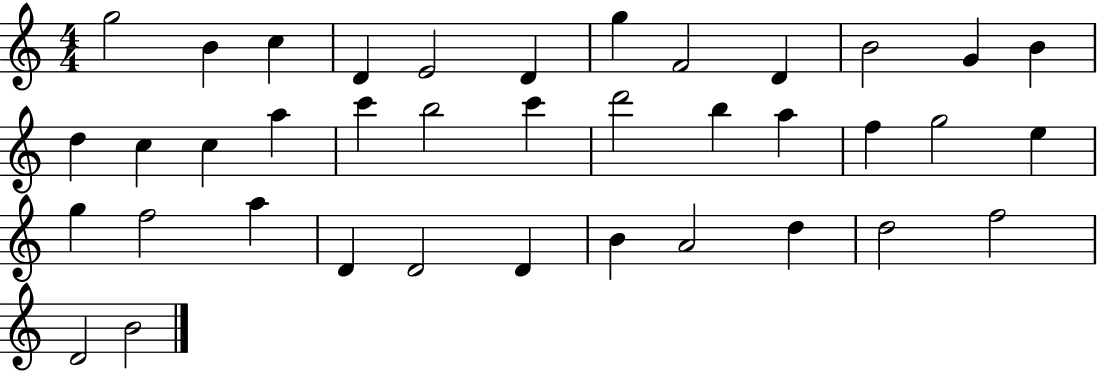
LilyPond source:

{
  \clef treble
  \numericTimeSignature
  \time 4/4
  \key c \major
  g''2 b'4 c''4 | d'4 e'2 d'4 | g''4 f'2 d'4 | b'2 g'4 b'4 | \break d''4 c''4 c''4 a''4 | c'''4 b''2 c'''4 | d'''2 b''4 a''4 | f''4 g''2 e''4 | \break g''4 f''2 a''4 | d'4 d'2 d'4 | b'4 a'2 d''4 | d''2 f''2 | \break d'2 b'2 | \bar "|."
}